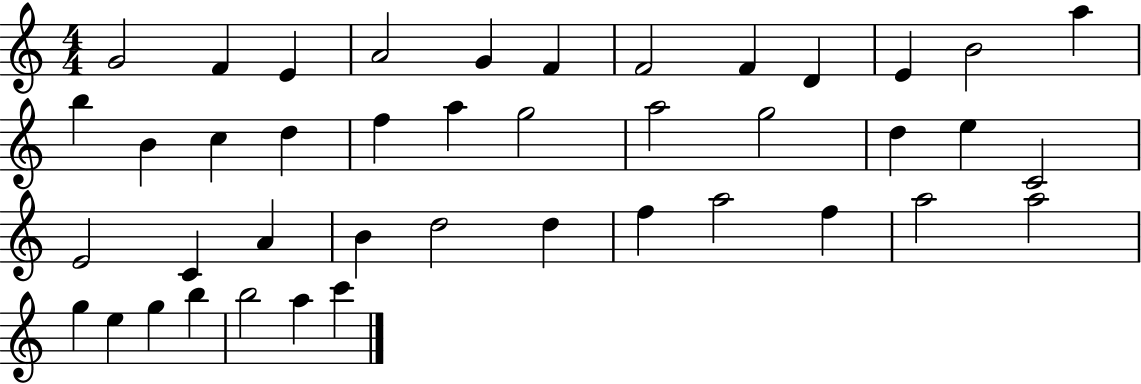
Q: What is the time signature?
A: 4/4